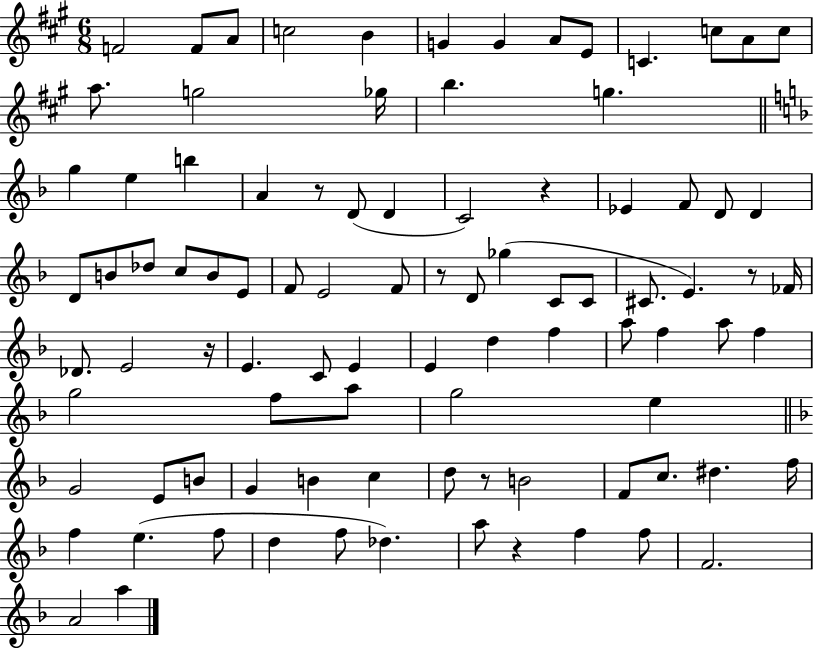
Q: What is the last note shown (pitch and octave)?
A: A5